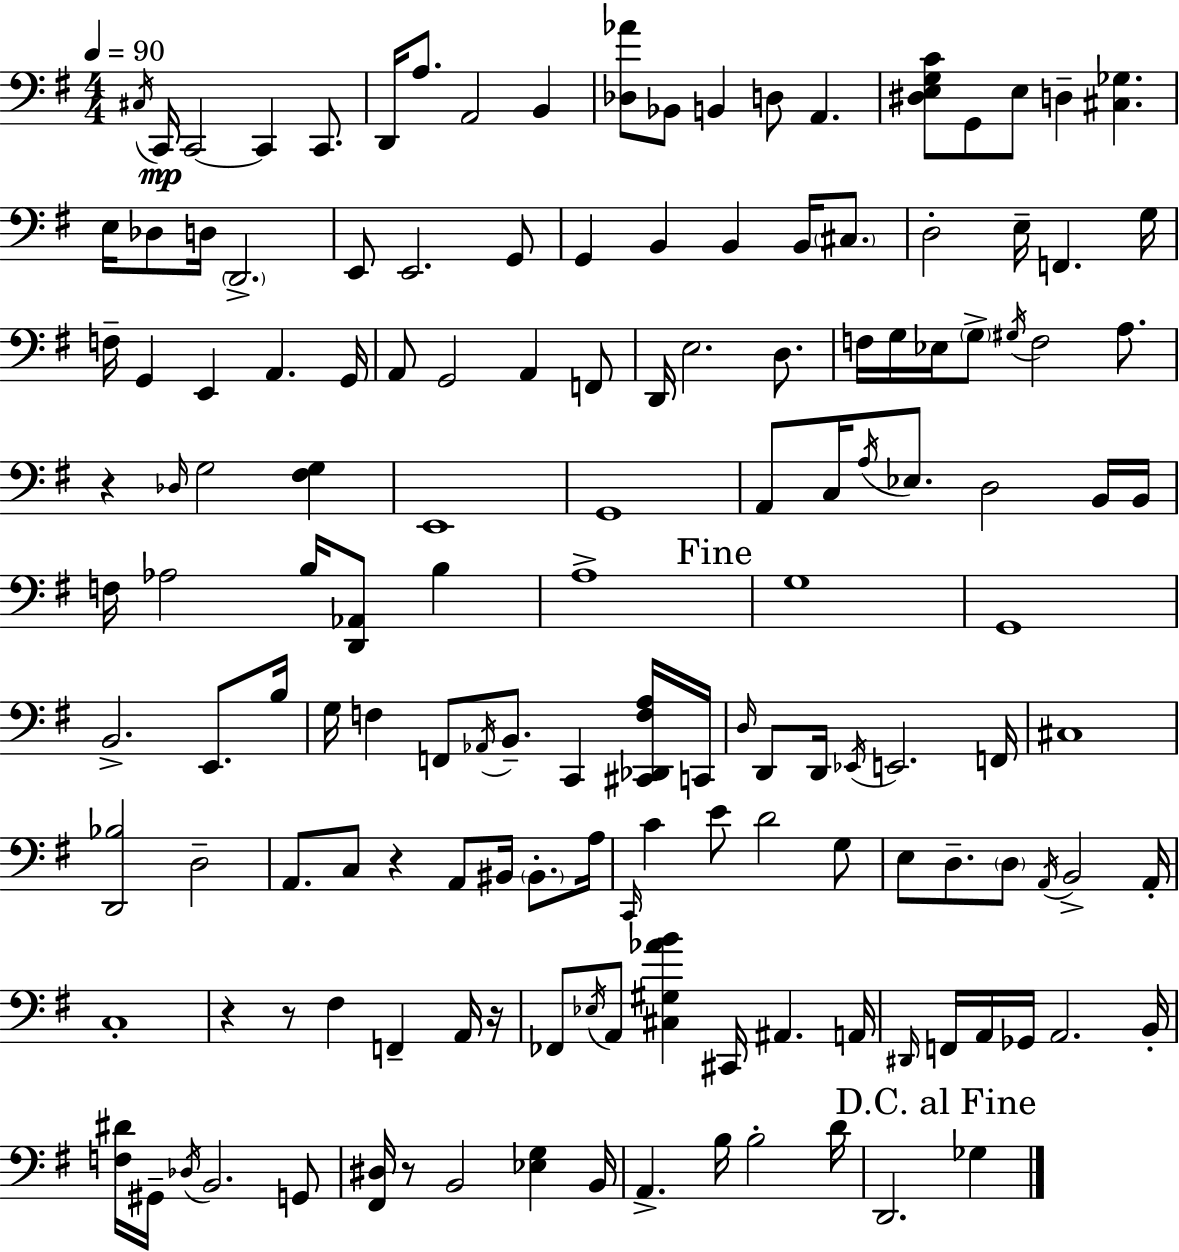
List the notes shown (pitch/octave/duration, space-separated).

{C#3/s} C2/s C2/h C2/q C2/e. D2/s A3/e. A2/h B2/q [Db3,Ab4]/e Bb2/e B2/q D3/e A2/q. [D#3,E3,G3,C4]/e G2/e E3/e D3/q [C#3,Gb3]/q. E3/s Db3/e D3/s D2/h. E2/e E2/h. G2/e G2/q B2/q B2/q B2/s C#3/e. D3/h E3/s F2/q. G3/s F3/s G2/q E2/q A2/q. G2/s A2/e G2/h A2/q F2/e D2/s E3/h. D3/e. F3/s G3/s Eb3/s G3/e {G#3/s} F3/h A3/e. R/q {Db3/s} G3/h [F#3,G3]/q E2/w G2/w A2/e C3/s {A3/s} Eb3/e. D3/h B2/s B2/s F3/s Ab3/h B3/s [D2,Ab2]/e B3/q A3/w G3/w G2/w B2/h. E2/e. B3/s G3/s F3/q F2/e {Ab2/s} B2/e. C2/q [C#2,Db2,F3,A3]/s C2/s {D3/s} D2/e D2/s {Eb2/s} E2/h. F2/s C#3/w [D2,Bb3]/h D3/h A2/e. C3/e R/q A2/e B#2/s B#2/e. A3/s {C2/s} C4/q E4/e D4/h G3/e E3/e D3/e. D3/e {A2/s} B2/h A2/s C3/w R/q R/e F#3/q F2/q A2/s R/s Fb2/e {Eb3/s} A2/e [C#3,G#3,Ab4,B4]/q C#2/s A#2/q. A2/s {D#2/s} F2/s A2/s Gb2/s A2/h. B2/s [F3,D#4]/s G#2/s {Db3/s} B2/h. G2/e [F#2,D#3]/s R/e B2/h [Eb3,G3]/q B2/s A2/q. B3/s B3/h D4/s D2/h. Gb3/q